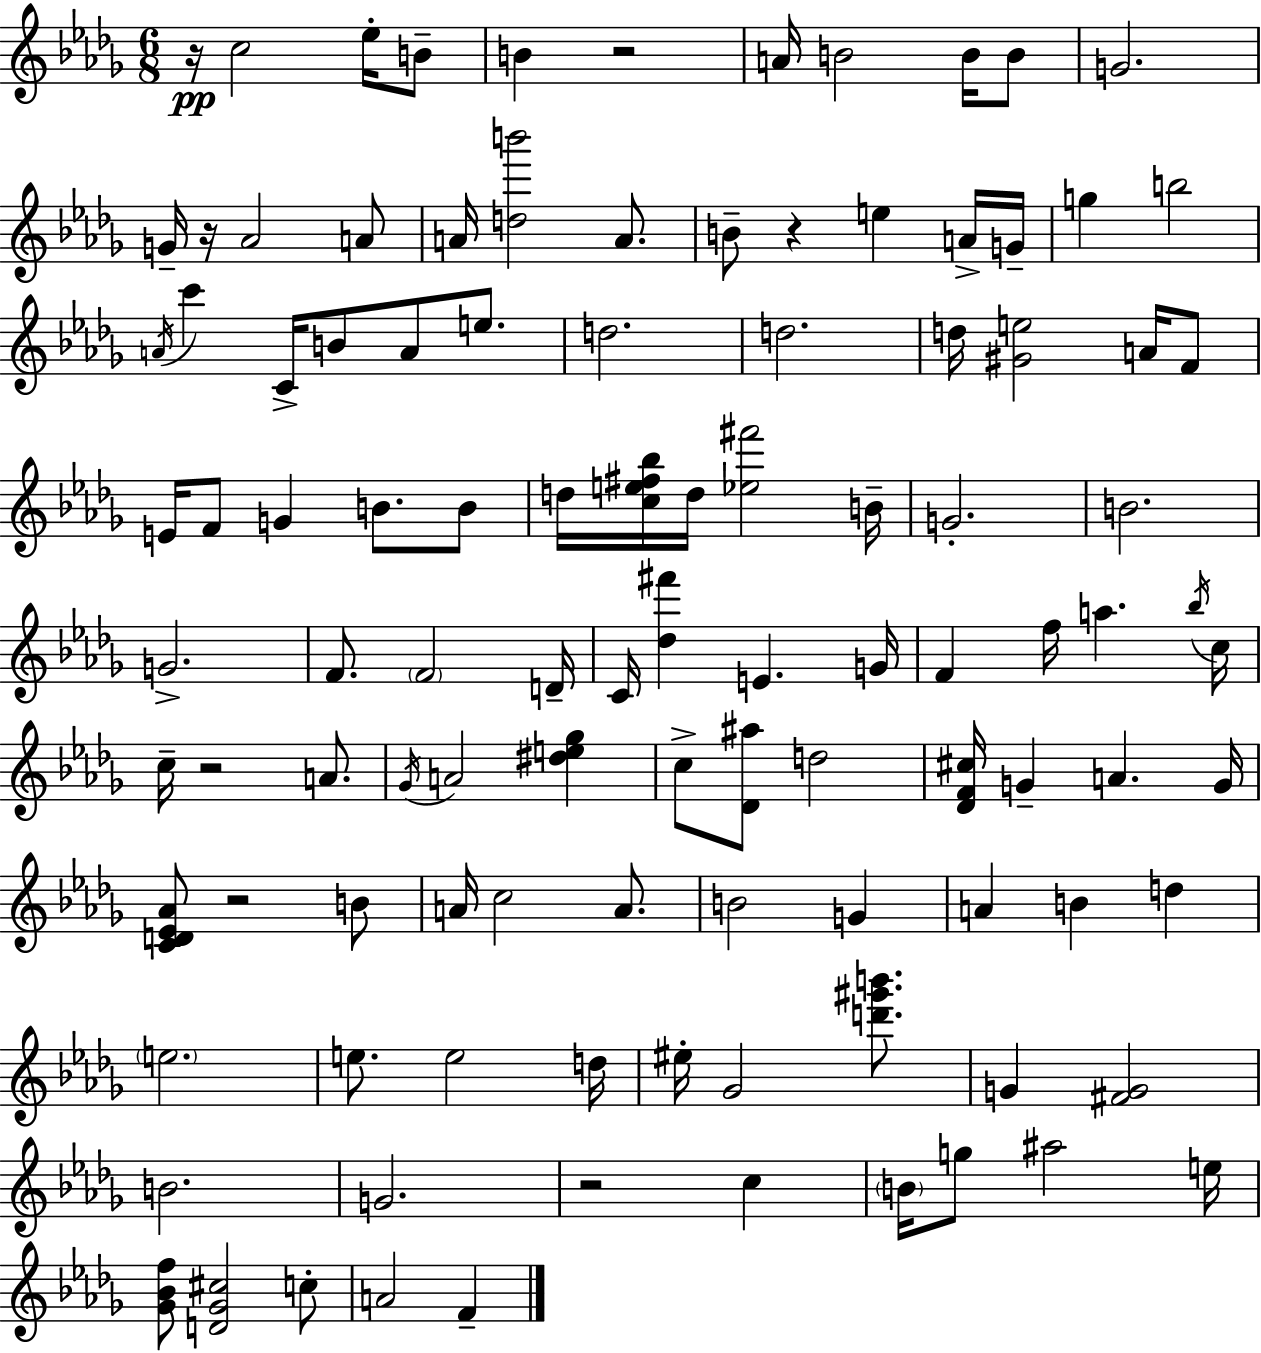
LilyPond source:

{
  \clef treble
  \numericTimeSignature
  \time 6/8
  \key bes \minor
  r16\pp c''2 ees''16-. b'8-- | b'4 r2 | a'16 b'2 b'16 b'8 | g'2. | \break g'16-- r16 aes'2 a'8 | a'16 <d'' b'''>2 a'8. | b'8-- r4 e''4 a'16-> g'16-- | g''4 b''2 | \break \acciaccatura { a'16 } c'''4 c'16-> b'8 a'8 e''8. | d''2. | d''2. | d''16 <gis' e''>2 a'16 f'8 | \break e'16 f'8 g'4 b'8. b'8 | d''16 <c'' e'' fis'' bes''>16 d''16 <ees'' fis'''>2 b'16-- | g'2.-. | b'2. | \break g'2.-> | f'8. \parenthesize f'2 d'16-- | c'16 <des'' fis'''>4 e'4. g'16 | f'4 f''16 a''4. \acciaccatura { bes''16 } c''16 | \break c''16-- r2 a'8. | \acciaccatura { ges'16 } a'2 <dis'' e'' ges''>4 | c''8-> <des' ais''>8 d''2 | <des' f' cis''>16 g'4-- a'4. g'16 | \break <c' d' ees' aes'>8 r2 b'8 | a'16 c''2 a'8. | b'2 g'4 | a'4 b'4 d''4 | \break \parenthesize e''2. | e''8. e''2 d''16 | eis''16-. ges'2 <d''' gis''' b'''>8. | g'4 <fis' g'>2 | \break b'2. | g'2. | r2 c''4 | \parenthesize b'16 g''8 ais''2 e''16 | \break <ges' bes' f''>8 <d' ges' cis''>2 c''8-. | a'2 f'4-- | \bar "|."
}